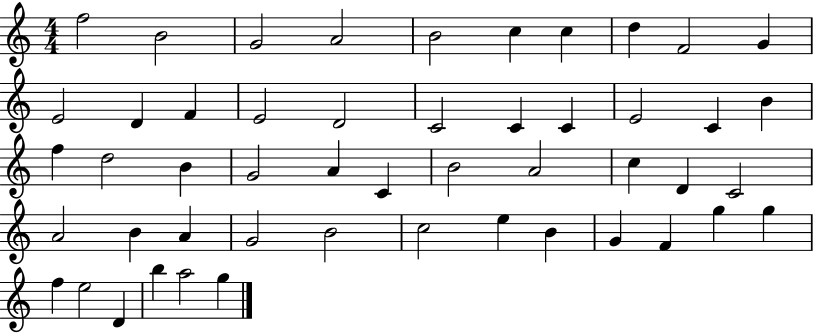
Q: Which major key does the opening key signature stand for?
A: C major